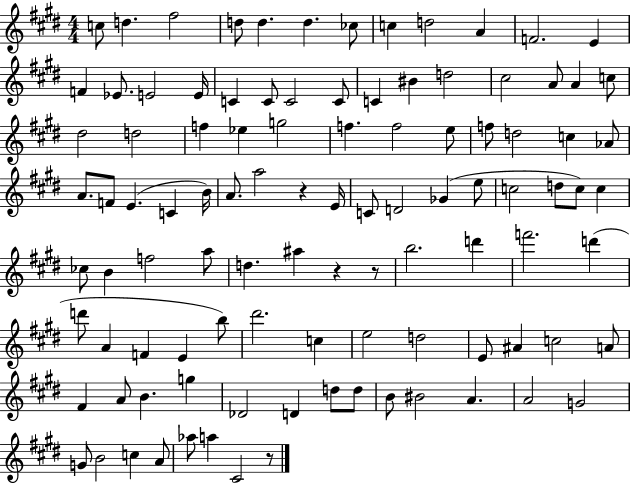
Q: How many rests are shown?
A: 4